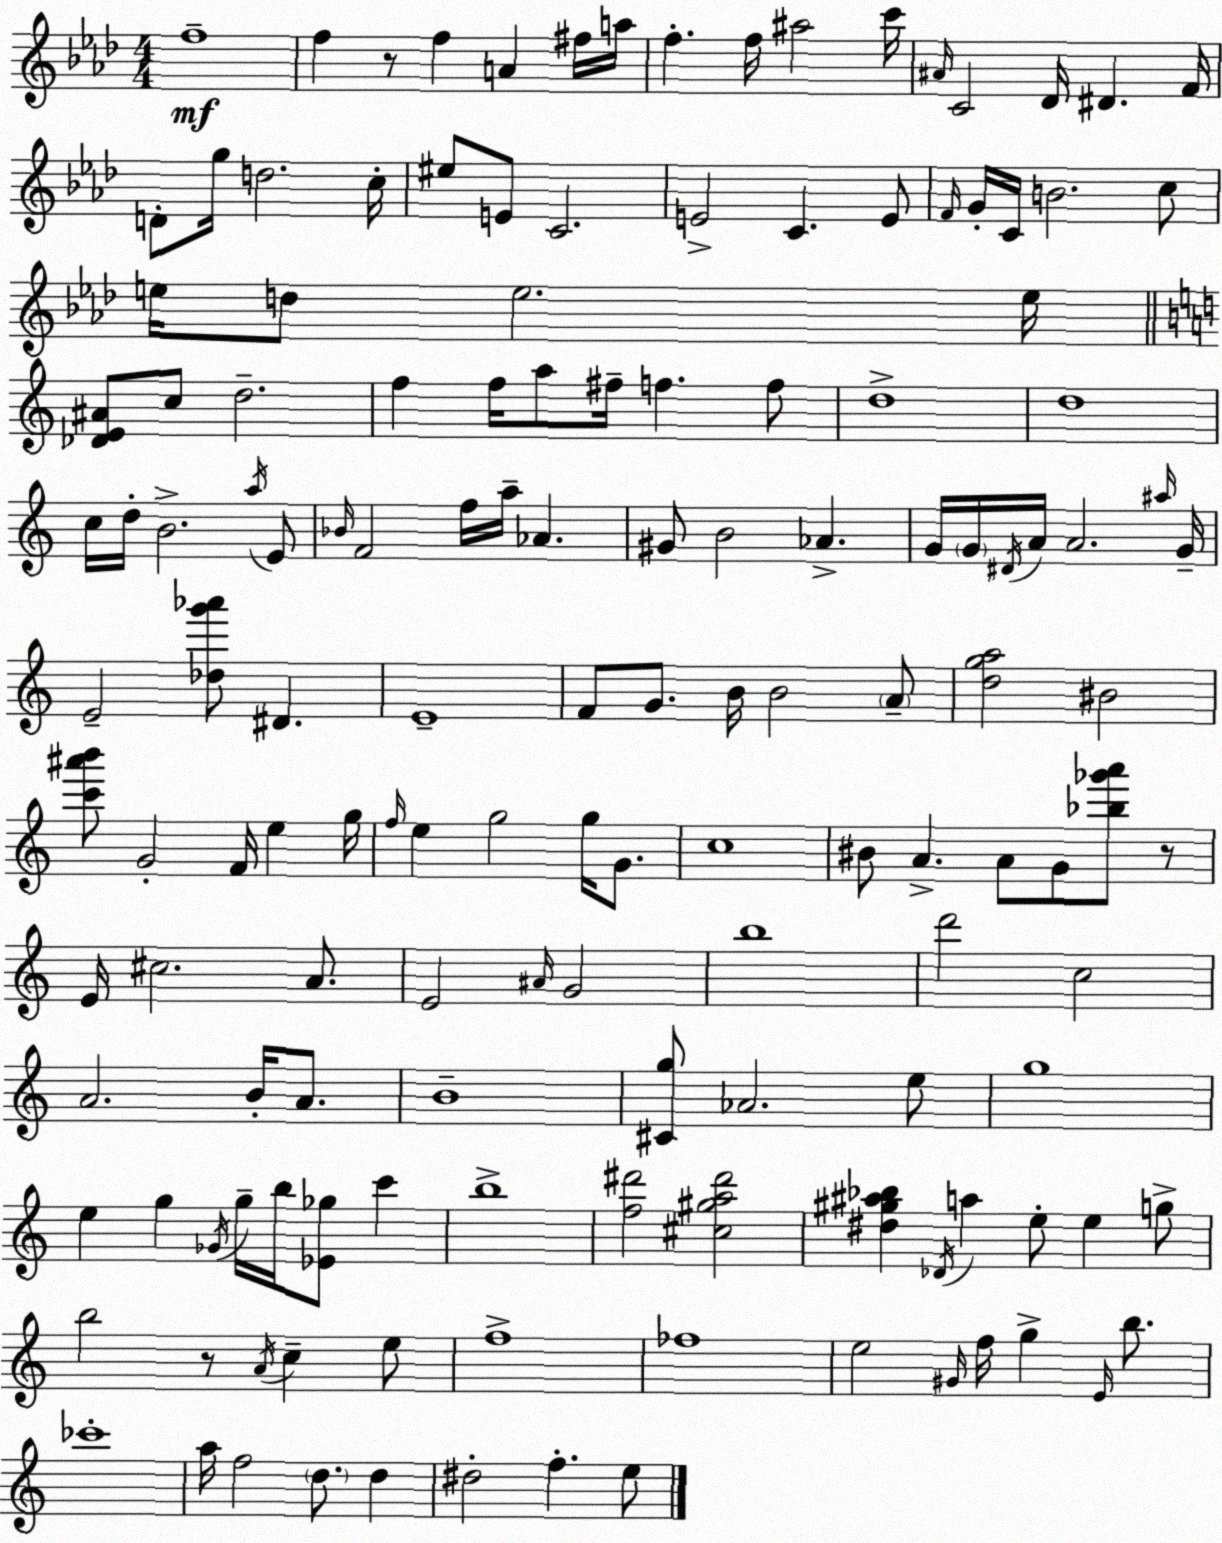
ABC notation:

X:1
T:
M:4/4
L:1/8
K:Ab
!mf!!tenuto!f8 | f2 z f2 =A2 ^f/2 =a/2 | .f3 f/2 ^a4 c'/2 | {^A/2} C4 D/2 ^D3 F/2 |
.=D g/2 =d6 .c/2 | ^e =E C6 | !accent!=E4 C3 =E | {F/2} .G/2 C/2 =B6 c |
=e/2 =d =e6 =e/2 ||
K:Am
[_DE^A] c !tenuto!=d6 | f2 f/2 a !tenuto!^f/2 =f3 =f | !accent!d8 | d8 |
c/2 .d/2 !accent!B6 {/a/2} E | {_B/2} F4 f/2 !tenuto!a/2 _A3 | ^G B4 !accent!_A3 | G/2 G/2 {/^D/2} A/2 A6 {^a/2} !tenuto!G/2 |
!tenuto!E4 [_dg'_a'] ^D3 | !tenuto!E8 | F G3/2 B/2 B4 !tenuto!A | [dga]4 ^B4 |
[c'^a'b'] .G4 F/2 e2 g/2 | {f/2} e2 g4 g/2 G3/2 | c8 | ^B !accent!A3 A G [_b_g'a'] z |
E/2 ^c6 A3/2 | E4 {^A/2} G4 | b8 | d'4 c4 |
A6 .B/2 A3/2 | !tenuto!B8 | [^Cg] _A6 e | g8 |
e2 g2 {/_G/2} !tenuto!=g/2 b/2 [_E_g] c'2 | !accent!b8 | [f^d']4 [^c^ga^d']4 | [^d^g^a_b]2 {/_D/2} =a2 .e e2 !accent!=g |
b4 z {/A/2} !tenuto!c2 e | !accent!f8 | _f8 | e4 {^G/2} f/2 !accent!=g2 {E/2} b3/2 |
._c'8 | a/2 f4 d3/2 d2 | .^d4 .f3 e |]